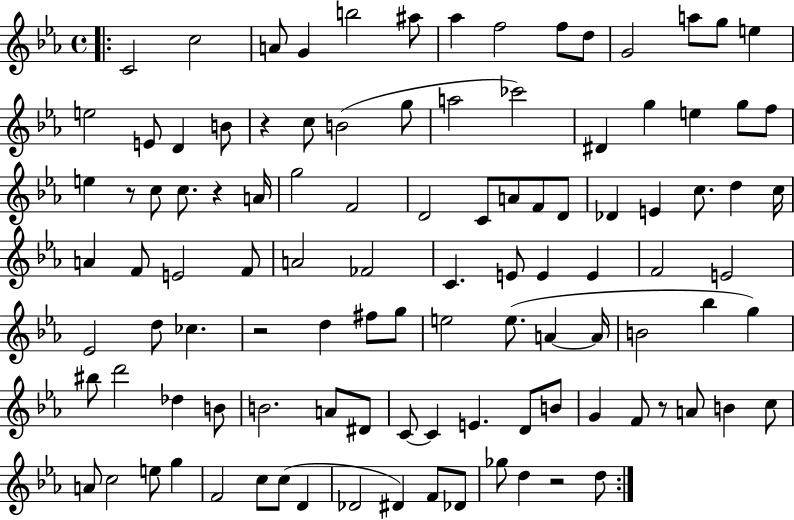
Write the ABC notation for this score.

X:1
T:
M:C
L:1/8
K:Eb
|: C4 c4 | =A G2 =b4 ^a | a2 f4 f d | G4 =a g =e2 |
=e4 =E D2 =B | z2 c (=B4 g | =a4 _c'4) | ^D2 g2 =e2 g f |
=e2 z c c3/2 z2 =A/2 | g4 F4 | D4 C =A F D | _D2 =E2 c3/2 =d2 c/2 |
=A2 F =E4 F | =A4 _F4 | C3 =E =E2 =E2 | F4 =E4 |
E4 d _c3 | z4 d2 ^f g | =e4 (=e3/2 =A2- =A/2 | =B4 _b2 g2) |
^b d'4 _d2 =B | =B6 =A ^D | C- C2 =E3 D =B | G2 F z =A =B2 c |
=A c4 =e g2 | F4 c (c D2 | _D4 ^D2) F _D | _g d2 z4 d :|